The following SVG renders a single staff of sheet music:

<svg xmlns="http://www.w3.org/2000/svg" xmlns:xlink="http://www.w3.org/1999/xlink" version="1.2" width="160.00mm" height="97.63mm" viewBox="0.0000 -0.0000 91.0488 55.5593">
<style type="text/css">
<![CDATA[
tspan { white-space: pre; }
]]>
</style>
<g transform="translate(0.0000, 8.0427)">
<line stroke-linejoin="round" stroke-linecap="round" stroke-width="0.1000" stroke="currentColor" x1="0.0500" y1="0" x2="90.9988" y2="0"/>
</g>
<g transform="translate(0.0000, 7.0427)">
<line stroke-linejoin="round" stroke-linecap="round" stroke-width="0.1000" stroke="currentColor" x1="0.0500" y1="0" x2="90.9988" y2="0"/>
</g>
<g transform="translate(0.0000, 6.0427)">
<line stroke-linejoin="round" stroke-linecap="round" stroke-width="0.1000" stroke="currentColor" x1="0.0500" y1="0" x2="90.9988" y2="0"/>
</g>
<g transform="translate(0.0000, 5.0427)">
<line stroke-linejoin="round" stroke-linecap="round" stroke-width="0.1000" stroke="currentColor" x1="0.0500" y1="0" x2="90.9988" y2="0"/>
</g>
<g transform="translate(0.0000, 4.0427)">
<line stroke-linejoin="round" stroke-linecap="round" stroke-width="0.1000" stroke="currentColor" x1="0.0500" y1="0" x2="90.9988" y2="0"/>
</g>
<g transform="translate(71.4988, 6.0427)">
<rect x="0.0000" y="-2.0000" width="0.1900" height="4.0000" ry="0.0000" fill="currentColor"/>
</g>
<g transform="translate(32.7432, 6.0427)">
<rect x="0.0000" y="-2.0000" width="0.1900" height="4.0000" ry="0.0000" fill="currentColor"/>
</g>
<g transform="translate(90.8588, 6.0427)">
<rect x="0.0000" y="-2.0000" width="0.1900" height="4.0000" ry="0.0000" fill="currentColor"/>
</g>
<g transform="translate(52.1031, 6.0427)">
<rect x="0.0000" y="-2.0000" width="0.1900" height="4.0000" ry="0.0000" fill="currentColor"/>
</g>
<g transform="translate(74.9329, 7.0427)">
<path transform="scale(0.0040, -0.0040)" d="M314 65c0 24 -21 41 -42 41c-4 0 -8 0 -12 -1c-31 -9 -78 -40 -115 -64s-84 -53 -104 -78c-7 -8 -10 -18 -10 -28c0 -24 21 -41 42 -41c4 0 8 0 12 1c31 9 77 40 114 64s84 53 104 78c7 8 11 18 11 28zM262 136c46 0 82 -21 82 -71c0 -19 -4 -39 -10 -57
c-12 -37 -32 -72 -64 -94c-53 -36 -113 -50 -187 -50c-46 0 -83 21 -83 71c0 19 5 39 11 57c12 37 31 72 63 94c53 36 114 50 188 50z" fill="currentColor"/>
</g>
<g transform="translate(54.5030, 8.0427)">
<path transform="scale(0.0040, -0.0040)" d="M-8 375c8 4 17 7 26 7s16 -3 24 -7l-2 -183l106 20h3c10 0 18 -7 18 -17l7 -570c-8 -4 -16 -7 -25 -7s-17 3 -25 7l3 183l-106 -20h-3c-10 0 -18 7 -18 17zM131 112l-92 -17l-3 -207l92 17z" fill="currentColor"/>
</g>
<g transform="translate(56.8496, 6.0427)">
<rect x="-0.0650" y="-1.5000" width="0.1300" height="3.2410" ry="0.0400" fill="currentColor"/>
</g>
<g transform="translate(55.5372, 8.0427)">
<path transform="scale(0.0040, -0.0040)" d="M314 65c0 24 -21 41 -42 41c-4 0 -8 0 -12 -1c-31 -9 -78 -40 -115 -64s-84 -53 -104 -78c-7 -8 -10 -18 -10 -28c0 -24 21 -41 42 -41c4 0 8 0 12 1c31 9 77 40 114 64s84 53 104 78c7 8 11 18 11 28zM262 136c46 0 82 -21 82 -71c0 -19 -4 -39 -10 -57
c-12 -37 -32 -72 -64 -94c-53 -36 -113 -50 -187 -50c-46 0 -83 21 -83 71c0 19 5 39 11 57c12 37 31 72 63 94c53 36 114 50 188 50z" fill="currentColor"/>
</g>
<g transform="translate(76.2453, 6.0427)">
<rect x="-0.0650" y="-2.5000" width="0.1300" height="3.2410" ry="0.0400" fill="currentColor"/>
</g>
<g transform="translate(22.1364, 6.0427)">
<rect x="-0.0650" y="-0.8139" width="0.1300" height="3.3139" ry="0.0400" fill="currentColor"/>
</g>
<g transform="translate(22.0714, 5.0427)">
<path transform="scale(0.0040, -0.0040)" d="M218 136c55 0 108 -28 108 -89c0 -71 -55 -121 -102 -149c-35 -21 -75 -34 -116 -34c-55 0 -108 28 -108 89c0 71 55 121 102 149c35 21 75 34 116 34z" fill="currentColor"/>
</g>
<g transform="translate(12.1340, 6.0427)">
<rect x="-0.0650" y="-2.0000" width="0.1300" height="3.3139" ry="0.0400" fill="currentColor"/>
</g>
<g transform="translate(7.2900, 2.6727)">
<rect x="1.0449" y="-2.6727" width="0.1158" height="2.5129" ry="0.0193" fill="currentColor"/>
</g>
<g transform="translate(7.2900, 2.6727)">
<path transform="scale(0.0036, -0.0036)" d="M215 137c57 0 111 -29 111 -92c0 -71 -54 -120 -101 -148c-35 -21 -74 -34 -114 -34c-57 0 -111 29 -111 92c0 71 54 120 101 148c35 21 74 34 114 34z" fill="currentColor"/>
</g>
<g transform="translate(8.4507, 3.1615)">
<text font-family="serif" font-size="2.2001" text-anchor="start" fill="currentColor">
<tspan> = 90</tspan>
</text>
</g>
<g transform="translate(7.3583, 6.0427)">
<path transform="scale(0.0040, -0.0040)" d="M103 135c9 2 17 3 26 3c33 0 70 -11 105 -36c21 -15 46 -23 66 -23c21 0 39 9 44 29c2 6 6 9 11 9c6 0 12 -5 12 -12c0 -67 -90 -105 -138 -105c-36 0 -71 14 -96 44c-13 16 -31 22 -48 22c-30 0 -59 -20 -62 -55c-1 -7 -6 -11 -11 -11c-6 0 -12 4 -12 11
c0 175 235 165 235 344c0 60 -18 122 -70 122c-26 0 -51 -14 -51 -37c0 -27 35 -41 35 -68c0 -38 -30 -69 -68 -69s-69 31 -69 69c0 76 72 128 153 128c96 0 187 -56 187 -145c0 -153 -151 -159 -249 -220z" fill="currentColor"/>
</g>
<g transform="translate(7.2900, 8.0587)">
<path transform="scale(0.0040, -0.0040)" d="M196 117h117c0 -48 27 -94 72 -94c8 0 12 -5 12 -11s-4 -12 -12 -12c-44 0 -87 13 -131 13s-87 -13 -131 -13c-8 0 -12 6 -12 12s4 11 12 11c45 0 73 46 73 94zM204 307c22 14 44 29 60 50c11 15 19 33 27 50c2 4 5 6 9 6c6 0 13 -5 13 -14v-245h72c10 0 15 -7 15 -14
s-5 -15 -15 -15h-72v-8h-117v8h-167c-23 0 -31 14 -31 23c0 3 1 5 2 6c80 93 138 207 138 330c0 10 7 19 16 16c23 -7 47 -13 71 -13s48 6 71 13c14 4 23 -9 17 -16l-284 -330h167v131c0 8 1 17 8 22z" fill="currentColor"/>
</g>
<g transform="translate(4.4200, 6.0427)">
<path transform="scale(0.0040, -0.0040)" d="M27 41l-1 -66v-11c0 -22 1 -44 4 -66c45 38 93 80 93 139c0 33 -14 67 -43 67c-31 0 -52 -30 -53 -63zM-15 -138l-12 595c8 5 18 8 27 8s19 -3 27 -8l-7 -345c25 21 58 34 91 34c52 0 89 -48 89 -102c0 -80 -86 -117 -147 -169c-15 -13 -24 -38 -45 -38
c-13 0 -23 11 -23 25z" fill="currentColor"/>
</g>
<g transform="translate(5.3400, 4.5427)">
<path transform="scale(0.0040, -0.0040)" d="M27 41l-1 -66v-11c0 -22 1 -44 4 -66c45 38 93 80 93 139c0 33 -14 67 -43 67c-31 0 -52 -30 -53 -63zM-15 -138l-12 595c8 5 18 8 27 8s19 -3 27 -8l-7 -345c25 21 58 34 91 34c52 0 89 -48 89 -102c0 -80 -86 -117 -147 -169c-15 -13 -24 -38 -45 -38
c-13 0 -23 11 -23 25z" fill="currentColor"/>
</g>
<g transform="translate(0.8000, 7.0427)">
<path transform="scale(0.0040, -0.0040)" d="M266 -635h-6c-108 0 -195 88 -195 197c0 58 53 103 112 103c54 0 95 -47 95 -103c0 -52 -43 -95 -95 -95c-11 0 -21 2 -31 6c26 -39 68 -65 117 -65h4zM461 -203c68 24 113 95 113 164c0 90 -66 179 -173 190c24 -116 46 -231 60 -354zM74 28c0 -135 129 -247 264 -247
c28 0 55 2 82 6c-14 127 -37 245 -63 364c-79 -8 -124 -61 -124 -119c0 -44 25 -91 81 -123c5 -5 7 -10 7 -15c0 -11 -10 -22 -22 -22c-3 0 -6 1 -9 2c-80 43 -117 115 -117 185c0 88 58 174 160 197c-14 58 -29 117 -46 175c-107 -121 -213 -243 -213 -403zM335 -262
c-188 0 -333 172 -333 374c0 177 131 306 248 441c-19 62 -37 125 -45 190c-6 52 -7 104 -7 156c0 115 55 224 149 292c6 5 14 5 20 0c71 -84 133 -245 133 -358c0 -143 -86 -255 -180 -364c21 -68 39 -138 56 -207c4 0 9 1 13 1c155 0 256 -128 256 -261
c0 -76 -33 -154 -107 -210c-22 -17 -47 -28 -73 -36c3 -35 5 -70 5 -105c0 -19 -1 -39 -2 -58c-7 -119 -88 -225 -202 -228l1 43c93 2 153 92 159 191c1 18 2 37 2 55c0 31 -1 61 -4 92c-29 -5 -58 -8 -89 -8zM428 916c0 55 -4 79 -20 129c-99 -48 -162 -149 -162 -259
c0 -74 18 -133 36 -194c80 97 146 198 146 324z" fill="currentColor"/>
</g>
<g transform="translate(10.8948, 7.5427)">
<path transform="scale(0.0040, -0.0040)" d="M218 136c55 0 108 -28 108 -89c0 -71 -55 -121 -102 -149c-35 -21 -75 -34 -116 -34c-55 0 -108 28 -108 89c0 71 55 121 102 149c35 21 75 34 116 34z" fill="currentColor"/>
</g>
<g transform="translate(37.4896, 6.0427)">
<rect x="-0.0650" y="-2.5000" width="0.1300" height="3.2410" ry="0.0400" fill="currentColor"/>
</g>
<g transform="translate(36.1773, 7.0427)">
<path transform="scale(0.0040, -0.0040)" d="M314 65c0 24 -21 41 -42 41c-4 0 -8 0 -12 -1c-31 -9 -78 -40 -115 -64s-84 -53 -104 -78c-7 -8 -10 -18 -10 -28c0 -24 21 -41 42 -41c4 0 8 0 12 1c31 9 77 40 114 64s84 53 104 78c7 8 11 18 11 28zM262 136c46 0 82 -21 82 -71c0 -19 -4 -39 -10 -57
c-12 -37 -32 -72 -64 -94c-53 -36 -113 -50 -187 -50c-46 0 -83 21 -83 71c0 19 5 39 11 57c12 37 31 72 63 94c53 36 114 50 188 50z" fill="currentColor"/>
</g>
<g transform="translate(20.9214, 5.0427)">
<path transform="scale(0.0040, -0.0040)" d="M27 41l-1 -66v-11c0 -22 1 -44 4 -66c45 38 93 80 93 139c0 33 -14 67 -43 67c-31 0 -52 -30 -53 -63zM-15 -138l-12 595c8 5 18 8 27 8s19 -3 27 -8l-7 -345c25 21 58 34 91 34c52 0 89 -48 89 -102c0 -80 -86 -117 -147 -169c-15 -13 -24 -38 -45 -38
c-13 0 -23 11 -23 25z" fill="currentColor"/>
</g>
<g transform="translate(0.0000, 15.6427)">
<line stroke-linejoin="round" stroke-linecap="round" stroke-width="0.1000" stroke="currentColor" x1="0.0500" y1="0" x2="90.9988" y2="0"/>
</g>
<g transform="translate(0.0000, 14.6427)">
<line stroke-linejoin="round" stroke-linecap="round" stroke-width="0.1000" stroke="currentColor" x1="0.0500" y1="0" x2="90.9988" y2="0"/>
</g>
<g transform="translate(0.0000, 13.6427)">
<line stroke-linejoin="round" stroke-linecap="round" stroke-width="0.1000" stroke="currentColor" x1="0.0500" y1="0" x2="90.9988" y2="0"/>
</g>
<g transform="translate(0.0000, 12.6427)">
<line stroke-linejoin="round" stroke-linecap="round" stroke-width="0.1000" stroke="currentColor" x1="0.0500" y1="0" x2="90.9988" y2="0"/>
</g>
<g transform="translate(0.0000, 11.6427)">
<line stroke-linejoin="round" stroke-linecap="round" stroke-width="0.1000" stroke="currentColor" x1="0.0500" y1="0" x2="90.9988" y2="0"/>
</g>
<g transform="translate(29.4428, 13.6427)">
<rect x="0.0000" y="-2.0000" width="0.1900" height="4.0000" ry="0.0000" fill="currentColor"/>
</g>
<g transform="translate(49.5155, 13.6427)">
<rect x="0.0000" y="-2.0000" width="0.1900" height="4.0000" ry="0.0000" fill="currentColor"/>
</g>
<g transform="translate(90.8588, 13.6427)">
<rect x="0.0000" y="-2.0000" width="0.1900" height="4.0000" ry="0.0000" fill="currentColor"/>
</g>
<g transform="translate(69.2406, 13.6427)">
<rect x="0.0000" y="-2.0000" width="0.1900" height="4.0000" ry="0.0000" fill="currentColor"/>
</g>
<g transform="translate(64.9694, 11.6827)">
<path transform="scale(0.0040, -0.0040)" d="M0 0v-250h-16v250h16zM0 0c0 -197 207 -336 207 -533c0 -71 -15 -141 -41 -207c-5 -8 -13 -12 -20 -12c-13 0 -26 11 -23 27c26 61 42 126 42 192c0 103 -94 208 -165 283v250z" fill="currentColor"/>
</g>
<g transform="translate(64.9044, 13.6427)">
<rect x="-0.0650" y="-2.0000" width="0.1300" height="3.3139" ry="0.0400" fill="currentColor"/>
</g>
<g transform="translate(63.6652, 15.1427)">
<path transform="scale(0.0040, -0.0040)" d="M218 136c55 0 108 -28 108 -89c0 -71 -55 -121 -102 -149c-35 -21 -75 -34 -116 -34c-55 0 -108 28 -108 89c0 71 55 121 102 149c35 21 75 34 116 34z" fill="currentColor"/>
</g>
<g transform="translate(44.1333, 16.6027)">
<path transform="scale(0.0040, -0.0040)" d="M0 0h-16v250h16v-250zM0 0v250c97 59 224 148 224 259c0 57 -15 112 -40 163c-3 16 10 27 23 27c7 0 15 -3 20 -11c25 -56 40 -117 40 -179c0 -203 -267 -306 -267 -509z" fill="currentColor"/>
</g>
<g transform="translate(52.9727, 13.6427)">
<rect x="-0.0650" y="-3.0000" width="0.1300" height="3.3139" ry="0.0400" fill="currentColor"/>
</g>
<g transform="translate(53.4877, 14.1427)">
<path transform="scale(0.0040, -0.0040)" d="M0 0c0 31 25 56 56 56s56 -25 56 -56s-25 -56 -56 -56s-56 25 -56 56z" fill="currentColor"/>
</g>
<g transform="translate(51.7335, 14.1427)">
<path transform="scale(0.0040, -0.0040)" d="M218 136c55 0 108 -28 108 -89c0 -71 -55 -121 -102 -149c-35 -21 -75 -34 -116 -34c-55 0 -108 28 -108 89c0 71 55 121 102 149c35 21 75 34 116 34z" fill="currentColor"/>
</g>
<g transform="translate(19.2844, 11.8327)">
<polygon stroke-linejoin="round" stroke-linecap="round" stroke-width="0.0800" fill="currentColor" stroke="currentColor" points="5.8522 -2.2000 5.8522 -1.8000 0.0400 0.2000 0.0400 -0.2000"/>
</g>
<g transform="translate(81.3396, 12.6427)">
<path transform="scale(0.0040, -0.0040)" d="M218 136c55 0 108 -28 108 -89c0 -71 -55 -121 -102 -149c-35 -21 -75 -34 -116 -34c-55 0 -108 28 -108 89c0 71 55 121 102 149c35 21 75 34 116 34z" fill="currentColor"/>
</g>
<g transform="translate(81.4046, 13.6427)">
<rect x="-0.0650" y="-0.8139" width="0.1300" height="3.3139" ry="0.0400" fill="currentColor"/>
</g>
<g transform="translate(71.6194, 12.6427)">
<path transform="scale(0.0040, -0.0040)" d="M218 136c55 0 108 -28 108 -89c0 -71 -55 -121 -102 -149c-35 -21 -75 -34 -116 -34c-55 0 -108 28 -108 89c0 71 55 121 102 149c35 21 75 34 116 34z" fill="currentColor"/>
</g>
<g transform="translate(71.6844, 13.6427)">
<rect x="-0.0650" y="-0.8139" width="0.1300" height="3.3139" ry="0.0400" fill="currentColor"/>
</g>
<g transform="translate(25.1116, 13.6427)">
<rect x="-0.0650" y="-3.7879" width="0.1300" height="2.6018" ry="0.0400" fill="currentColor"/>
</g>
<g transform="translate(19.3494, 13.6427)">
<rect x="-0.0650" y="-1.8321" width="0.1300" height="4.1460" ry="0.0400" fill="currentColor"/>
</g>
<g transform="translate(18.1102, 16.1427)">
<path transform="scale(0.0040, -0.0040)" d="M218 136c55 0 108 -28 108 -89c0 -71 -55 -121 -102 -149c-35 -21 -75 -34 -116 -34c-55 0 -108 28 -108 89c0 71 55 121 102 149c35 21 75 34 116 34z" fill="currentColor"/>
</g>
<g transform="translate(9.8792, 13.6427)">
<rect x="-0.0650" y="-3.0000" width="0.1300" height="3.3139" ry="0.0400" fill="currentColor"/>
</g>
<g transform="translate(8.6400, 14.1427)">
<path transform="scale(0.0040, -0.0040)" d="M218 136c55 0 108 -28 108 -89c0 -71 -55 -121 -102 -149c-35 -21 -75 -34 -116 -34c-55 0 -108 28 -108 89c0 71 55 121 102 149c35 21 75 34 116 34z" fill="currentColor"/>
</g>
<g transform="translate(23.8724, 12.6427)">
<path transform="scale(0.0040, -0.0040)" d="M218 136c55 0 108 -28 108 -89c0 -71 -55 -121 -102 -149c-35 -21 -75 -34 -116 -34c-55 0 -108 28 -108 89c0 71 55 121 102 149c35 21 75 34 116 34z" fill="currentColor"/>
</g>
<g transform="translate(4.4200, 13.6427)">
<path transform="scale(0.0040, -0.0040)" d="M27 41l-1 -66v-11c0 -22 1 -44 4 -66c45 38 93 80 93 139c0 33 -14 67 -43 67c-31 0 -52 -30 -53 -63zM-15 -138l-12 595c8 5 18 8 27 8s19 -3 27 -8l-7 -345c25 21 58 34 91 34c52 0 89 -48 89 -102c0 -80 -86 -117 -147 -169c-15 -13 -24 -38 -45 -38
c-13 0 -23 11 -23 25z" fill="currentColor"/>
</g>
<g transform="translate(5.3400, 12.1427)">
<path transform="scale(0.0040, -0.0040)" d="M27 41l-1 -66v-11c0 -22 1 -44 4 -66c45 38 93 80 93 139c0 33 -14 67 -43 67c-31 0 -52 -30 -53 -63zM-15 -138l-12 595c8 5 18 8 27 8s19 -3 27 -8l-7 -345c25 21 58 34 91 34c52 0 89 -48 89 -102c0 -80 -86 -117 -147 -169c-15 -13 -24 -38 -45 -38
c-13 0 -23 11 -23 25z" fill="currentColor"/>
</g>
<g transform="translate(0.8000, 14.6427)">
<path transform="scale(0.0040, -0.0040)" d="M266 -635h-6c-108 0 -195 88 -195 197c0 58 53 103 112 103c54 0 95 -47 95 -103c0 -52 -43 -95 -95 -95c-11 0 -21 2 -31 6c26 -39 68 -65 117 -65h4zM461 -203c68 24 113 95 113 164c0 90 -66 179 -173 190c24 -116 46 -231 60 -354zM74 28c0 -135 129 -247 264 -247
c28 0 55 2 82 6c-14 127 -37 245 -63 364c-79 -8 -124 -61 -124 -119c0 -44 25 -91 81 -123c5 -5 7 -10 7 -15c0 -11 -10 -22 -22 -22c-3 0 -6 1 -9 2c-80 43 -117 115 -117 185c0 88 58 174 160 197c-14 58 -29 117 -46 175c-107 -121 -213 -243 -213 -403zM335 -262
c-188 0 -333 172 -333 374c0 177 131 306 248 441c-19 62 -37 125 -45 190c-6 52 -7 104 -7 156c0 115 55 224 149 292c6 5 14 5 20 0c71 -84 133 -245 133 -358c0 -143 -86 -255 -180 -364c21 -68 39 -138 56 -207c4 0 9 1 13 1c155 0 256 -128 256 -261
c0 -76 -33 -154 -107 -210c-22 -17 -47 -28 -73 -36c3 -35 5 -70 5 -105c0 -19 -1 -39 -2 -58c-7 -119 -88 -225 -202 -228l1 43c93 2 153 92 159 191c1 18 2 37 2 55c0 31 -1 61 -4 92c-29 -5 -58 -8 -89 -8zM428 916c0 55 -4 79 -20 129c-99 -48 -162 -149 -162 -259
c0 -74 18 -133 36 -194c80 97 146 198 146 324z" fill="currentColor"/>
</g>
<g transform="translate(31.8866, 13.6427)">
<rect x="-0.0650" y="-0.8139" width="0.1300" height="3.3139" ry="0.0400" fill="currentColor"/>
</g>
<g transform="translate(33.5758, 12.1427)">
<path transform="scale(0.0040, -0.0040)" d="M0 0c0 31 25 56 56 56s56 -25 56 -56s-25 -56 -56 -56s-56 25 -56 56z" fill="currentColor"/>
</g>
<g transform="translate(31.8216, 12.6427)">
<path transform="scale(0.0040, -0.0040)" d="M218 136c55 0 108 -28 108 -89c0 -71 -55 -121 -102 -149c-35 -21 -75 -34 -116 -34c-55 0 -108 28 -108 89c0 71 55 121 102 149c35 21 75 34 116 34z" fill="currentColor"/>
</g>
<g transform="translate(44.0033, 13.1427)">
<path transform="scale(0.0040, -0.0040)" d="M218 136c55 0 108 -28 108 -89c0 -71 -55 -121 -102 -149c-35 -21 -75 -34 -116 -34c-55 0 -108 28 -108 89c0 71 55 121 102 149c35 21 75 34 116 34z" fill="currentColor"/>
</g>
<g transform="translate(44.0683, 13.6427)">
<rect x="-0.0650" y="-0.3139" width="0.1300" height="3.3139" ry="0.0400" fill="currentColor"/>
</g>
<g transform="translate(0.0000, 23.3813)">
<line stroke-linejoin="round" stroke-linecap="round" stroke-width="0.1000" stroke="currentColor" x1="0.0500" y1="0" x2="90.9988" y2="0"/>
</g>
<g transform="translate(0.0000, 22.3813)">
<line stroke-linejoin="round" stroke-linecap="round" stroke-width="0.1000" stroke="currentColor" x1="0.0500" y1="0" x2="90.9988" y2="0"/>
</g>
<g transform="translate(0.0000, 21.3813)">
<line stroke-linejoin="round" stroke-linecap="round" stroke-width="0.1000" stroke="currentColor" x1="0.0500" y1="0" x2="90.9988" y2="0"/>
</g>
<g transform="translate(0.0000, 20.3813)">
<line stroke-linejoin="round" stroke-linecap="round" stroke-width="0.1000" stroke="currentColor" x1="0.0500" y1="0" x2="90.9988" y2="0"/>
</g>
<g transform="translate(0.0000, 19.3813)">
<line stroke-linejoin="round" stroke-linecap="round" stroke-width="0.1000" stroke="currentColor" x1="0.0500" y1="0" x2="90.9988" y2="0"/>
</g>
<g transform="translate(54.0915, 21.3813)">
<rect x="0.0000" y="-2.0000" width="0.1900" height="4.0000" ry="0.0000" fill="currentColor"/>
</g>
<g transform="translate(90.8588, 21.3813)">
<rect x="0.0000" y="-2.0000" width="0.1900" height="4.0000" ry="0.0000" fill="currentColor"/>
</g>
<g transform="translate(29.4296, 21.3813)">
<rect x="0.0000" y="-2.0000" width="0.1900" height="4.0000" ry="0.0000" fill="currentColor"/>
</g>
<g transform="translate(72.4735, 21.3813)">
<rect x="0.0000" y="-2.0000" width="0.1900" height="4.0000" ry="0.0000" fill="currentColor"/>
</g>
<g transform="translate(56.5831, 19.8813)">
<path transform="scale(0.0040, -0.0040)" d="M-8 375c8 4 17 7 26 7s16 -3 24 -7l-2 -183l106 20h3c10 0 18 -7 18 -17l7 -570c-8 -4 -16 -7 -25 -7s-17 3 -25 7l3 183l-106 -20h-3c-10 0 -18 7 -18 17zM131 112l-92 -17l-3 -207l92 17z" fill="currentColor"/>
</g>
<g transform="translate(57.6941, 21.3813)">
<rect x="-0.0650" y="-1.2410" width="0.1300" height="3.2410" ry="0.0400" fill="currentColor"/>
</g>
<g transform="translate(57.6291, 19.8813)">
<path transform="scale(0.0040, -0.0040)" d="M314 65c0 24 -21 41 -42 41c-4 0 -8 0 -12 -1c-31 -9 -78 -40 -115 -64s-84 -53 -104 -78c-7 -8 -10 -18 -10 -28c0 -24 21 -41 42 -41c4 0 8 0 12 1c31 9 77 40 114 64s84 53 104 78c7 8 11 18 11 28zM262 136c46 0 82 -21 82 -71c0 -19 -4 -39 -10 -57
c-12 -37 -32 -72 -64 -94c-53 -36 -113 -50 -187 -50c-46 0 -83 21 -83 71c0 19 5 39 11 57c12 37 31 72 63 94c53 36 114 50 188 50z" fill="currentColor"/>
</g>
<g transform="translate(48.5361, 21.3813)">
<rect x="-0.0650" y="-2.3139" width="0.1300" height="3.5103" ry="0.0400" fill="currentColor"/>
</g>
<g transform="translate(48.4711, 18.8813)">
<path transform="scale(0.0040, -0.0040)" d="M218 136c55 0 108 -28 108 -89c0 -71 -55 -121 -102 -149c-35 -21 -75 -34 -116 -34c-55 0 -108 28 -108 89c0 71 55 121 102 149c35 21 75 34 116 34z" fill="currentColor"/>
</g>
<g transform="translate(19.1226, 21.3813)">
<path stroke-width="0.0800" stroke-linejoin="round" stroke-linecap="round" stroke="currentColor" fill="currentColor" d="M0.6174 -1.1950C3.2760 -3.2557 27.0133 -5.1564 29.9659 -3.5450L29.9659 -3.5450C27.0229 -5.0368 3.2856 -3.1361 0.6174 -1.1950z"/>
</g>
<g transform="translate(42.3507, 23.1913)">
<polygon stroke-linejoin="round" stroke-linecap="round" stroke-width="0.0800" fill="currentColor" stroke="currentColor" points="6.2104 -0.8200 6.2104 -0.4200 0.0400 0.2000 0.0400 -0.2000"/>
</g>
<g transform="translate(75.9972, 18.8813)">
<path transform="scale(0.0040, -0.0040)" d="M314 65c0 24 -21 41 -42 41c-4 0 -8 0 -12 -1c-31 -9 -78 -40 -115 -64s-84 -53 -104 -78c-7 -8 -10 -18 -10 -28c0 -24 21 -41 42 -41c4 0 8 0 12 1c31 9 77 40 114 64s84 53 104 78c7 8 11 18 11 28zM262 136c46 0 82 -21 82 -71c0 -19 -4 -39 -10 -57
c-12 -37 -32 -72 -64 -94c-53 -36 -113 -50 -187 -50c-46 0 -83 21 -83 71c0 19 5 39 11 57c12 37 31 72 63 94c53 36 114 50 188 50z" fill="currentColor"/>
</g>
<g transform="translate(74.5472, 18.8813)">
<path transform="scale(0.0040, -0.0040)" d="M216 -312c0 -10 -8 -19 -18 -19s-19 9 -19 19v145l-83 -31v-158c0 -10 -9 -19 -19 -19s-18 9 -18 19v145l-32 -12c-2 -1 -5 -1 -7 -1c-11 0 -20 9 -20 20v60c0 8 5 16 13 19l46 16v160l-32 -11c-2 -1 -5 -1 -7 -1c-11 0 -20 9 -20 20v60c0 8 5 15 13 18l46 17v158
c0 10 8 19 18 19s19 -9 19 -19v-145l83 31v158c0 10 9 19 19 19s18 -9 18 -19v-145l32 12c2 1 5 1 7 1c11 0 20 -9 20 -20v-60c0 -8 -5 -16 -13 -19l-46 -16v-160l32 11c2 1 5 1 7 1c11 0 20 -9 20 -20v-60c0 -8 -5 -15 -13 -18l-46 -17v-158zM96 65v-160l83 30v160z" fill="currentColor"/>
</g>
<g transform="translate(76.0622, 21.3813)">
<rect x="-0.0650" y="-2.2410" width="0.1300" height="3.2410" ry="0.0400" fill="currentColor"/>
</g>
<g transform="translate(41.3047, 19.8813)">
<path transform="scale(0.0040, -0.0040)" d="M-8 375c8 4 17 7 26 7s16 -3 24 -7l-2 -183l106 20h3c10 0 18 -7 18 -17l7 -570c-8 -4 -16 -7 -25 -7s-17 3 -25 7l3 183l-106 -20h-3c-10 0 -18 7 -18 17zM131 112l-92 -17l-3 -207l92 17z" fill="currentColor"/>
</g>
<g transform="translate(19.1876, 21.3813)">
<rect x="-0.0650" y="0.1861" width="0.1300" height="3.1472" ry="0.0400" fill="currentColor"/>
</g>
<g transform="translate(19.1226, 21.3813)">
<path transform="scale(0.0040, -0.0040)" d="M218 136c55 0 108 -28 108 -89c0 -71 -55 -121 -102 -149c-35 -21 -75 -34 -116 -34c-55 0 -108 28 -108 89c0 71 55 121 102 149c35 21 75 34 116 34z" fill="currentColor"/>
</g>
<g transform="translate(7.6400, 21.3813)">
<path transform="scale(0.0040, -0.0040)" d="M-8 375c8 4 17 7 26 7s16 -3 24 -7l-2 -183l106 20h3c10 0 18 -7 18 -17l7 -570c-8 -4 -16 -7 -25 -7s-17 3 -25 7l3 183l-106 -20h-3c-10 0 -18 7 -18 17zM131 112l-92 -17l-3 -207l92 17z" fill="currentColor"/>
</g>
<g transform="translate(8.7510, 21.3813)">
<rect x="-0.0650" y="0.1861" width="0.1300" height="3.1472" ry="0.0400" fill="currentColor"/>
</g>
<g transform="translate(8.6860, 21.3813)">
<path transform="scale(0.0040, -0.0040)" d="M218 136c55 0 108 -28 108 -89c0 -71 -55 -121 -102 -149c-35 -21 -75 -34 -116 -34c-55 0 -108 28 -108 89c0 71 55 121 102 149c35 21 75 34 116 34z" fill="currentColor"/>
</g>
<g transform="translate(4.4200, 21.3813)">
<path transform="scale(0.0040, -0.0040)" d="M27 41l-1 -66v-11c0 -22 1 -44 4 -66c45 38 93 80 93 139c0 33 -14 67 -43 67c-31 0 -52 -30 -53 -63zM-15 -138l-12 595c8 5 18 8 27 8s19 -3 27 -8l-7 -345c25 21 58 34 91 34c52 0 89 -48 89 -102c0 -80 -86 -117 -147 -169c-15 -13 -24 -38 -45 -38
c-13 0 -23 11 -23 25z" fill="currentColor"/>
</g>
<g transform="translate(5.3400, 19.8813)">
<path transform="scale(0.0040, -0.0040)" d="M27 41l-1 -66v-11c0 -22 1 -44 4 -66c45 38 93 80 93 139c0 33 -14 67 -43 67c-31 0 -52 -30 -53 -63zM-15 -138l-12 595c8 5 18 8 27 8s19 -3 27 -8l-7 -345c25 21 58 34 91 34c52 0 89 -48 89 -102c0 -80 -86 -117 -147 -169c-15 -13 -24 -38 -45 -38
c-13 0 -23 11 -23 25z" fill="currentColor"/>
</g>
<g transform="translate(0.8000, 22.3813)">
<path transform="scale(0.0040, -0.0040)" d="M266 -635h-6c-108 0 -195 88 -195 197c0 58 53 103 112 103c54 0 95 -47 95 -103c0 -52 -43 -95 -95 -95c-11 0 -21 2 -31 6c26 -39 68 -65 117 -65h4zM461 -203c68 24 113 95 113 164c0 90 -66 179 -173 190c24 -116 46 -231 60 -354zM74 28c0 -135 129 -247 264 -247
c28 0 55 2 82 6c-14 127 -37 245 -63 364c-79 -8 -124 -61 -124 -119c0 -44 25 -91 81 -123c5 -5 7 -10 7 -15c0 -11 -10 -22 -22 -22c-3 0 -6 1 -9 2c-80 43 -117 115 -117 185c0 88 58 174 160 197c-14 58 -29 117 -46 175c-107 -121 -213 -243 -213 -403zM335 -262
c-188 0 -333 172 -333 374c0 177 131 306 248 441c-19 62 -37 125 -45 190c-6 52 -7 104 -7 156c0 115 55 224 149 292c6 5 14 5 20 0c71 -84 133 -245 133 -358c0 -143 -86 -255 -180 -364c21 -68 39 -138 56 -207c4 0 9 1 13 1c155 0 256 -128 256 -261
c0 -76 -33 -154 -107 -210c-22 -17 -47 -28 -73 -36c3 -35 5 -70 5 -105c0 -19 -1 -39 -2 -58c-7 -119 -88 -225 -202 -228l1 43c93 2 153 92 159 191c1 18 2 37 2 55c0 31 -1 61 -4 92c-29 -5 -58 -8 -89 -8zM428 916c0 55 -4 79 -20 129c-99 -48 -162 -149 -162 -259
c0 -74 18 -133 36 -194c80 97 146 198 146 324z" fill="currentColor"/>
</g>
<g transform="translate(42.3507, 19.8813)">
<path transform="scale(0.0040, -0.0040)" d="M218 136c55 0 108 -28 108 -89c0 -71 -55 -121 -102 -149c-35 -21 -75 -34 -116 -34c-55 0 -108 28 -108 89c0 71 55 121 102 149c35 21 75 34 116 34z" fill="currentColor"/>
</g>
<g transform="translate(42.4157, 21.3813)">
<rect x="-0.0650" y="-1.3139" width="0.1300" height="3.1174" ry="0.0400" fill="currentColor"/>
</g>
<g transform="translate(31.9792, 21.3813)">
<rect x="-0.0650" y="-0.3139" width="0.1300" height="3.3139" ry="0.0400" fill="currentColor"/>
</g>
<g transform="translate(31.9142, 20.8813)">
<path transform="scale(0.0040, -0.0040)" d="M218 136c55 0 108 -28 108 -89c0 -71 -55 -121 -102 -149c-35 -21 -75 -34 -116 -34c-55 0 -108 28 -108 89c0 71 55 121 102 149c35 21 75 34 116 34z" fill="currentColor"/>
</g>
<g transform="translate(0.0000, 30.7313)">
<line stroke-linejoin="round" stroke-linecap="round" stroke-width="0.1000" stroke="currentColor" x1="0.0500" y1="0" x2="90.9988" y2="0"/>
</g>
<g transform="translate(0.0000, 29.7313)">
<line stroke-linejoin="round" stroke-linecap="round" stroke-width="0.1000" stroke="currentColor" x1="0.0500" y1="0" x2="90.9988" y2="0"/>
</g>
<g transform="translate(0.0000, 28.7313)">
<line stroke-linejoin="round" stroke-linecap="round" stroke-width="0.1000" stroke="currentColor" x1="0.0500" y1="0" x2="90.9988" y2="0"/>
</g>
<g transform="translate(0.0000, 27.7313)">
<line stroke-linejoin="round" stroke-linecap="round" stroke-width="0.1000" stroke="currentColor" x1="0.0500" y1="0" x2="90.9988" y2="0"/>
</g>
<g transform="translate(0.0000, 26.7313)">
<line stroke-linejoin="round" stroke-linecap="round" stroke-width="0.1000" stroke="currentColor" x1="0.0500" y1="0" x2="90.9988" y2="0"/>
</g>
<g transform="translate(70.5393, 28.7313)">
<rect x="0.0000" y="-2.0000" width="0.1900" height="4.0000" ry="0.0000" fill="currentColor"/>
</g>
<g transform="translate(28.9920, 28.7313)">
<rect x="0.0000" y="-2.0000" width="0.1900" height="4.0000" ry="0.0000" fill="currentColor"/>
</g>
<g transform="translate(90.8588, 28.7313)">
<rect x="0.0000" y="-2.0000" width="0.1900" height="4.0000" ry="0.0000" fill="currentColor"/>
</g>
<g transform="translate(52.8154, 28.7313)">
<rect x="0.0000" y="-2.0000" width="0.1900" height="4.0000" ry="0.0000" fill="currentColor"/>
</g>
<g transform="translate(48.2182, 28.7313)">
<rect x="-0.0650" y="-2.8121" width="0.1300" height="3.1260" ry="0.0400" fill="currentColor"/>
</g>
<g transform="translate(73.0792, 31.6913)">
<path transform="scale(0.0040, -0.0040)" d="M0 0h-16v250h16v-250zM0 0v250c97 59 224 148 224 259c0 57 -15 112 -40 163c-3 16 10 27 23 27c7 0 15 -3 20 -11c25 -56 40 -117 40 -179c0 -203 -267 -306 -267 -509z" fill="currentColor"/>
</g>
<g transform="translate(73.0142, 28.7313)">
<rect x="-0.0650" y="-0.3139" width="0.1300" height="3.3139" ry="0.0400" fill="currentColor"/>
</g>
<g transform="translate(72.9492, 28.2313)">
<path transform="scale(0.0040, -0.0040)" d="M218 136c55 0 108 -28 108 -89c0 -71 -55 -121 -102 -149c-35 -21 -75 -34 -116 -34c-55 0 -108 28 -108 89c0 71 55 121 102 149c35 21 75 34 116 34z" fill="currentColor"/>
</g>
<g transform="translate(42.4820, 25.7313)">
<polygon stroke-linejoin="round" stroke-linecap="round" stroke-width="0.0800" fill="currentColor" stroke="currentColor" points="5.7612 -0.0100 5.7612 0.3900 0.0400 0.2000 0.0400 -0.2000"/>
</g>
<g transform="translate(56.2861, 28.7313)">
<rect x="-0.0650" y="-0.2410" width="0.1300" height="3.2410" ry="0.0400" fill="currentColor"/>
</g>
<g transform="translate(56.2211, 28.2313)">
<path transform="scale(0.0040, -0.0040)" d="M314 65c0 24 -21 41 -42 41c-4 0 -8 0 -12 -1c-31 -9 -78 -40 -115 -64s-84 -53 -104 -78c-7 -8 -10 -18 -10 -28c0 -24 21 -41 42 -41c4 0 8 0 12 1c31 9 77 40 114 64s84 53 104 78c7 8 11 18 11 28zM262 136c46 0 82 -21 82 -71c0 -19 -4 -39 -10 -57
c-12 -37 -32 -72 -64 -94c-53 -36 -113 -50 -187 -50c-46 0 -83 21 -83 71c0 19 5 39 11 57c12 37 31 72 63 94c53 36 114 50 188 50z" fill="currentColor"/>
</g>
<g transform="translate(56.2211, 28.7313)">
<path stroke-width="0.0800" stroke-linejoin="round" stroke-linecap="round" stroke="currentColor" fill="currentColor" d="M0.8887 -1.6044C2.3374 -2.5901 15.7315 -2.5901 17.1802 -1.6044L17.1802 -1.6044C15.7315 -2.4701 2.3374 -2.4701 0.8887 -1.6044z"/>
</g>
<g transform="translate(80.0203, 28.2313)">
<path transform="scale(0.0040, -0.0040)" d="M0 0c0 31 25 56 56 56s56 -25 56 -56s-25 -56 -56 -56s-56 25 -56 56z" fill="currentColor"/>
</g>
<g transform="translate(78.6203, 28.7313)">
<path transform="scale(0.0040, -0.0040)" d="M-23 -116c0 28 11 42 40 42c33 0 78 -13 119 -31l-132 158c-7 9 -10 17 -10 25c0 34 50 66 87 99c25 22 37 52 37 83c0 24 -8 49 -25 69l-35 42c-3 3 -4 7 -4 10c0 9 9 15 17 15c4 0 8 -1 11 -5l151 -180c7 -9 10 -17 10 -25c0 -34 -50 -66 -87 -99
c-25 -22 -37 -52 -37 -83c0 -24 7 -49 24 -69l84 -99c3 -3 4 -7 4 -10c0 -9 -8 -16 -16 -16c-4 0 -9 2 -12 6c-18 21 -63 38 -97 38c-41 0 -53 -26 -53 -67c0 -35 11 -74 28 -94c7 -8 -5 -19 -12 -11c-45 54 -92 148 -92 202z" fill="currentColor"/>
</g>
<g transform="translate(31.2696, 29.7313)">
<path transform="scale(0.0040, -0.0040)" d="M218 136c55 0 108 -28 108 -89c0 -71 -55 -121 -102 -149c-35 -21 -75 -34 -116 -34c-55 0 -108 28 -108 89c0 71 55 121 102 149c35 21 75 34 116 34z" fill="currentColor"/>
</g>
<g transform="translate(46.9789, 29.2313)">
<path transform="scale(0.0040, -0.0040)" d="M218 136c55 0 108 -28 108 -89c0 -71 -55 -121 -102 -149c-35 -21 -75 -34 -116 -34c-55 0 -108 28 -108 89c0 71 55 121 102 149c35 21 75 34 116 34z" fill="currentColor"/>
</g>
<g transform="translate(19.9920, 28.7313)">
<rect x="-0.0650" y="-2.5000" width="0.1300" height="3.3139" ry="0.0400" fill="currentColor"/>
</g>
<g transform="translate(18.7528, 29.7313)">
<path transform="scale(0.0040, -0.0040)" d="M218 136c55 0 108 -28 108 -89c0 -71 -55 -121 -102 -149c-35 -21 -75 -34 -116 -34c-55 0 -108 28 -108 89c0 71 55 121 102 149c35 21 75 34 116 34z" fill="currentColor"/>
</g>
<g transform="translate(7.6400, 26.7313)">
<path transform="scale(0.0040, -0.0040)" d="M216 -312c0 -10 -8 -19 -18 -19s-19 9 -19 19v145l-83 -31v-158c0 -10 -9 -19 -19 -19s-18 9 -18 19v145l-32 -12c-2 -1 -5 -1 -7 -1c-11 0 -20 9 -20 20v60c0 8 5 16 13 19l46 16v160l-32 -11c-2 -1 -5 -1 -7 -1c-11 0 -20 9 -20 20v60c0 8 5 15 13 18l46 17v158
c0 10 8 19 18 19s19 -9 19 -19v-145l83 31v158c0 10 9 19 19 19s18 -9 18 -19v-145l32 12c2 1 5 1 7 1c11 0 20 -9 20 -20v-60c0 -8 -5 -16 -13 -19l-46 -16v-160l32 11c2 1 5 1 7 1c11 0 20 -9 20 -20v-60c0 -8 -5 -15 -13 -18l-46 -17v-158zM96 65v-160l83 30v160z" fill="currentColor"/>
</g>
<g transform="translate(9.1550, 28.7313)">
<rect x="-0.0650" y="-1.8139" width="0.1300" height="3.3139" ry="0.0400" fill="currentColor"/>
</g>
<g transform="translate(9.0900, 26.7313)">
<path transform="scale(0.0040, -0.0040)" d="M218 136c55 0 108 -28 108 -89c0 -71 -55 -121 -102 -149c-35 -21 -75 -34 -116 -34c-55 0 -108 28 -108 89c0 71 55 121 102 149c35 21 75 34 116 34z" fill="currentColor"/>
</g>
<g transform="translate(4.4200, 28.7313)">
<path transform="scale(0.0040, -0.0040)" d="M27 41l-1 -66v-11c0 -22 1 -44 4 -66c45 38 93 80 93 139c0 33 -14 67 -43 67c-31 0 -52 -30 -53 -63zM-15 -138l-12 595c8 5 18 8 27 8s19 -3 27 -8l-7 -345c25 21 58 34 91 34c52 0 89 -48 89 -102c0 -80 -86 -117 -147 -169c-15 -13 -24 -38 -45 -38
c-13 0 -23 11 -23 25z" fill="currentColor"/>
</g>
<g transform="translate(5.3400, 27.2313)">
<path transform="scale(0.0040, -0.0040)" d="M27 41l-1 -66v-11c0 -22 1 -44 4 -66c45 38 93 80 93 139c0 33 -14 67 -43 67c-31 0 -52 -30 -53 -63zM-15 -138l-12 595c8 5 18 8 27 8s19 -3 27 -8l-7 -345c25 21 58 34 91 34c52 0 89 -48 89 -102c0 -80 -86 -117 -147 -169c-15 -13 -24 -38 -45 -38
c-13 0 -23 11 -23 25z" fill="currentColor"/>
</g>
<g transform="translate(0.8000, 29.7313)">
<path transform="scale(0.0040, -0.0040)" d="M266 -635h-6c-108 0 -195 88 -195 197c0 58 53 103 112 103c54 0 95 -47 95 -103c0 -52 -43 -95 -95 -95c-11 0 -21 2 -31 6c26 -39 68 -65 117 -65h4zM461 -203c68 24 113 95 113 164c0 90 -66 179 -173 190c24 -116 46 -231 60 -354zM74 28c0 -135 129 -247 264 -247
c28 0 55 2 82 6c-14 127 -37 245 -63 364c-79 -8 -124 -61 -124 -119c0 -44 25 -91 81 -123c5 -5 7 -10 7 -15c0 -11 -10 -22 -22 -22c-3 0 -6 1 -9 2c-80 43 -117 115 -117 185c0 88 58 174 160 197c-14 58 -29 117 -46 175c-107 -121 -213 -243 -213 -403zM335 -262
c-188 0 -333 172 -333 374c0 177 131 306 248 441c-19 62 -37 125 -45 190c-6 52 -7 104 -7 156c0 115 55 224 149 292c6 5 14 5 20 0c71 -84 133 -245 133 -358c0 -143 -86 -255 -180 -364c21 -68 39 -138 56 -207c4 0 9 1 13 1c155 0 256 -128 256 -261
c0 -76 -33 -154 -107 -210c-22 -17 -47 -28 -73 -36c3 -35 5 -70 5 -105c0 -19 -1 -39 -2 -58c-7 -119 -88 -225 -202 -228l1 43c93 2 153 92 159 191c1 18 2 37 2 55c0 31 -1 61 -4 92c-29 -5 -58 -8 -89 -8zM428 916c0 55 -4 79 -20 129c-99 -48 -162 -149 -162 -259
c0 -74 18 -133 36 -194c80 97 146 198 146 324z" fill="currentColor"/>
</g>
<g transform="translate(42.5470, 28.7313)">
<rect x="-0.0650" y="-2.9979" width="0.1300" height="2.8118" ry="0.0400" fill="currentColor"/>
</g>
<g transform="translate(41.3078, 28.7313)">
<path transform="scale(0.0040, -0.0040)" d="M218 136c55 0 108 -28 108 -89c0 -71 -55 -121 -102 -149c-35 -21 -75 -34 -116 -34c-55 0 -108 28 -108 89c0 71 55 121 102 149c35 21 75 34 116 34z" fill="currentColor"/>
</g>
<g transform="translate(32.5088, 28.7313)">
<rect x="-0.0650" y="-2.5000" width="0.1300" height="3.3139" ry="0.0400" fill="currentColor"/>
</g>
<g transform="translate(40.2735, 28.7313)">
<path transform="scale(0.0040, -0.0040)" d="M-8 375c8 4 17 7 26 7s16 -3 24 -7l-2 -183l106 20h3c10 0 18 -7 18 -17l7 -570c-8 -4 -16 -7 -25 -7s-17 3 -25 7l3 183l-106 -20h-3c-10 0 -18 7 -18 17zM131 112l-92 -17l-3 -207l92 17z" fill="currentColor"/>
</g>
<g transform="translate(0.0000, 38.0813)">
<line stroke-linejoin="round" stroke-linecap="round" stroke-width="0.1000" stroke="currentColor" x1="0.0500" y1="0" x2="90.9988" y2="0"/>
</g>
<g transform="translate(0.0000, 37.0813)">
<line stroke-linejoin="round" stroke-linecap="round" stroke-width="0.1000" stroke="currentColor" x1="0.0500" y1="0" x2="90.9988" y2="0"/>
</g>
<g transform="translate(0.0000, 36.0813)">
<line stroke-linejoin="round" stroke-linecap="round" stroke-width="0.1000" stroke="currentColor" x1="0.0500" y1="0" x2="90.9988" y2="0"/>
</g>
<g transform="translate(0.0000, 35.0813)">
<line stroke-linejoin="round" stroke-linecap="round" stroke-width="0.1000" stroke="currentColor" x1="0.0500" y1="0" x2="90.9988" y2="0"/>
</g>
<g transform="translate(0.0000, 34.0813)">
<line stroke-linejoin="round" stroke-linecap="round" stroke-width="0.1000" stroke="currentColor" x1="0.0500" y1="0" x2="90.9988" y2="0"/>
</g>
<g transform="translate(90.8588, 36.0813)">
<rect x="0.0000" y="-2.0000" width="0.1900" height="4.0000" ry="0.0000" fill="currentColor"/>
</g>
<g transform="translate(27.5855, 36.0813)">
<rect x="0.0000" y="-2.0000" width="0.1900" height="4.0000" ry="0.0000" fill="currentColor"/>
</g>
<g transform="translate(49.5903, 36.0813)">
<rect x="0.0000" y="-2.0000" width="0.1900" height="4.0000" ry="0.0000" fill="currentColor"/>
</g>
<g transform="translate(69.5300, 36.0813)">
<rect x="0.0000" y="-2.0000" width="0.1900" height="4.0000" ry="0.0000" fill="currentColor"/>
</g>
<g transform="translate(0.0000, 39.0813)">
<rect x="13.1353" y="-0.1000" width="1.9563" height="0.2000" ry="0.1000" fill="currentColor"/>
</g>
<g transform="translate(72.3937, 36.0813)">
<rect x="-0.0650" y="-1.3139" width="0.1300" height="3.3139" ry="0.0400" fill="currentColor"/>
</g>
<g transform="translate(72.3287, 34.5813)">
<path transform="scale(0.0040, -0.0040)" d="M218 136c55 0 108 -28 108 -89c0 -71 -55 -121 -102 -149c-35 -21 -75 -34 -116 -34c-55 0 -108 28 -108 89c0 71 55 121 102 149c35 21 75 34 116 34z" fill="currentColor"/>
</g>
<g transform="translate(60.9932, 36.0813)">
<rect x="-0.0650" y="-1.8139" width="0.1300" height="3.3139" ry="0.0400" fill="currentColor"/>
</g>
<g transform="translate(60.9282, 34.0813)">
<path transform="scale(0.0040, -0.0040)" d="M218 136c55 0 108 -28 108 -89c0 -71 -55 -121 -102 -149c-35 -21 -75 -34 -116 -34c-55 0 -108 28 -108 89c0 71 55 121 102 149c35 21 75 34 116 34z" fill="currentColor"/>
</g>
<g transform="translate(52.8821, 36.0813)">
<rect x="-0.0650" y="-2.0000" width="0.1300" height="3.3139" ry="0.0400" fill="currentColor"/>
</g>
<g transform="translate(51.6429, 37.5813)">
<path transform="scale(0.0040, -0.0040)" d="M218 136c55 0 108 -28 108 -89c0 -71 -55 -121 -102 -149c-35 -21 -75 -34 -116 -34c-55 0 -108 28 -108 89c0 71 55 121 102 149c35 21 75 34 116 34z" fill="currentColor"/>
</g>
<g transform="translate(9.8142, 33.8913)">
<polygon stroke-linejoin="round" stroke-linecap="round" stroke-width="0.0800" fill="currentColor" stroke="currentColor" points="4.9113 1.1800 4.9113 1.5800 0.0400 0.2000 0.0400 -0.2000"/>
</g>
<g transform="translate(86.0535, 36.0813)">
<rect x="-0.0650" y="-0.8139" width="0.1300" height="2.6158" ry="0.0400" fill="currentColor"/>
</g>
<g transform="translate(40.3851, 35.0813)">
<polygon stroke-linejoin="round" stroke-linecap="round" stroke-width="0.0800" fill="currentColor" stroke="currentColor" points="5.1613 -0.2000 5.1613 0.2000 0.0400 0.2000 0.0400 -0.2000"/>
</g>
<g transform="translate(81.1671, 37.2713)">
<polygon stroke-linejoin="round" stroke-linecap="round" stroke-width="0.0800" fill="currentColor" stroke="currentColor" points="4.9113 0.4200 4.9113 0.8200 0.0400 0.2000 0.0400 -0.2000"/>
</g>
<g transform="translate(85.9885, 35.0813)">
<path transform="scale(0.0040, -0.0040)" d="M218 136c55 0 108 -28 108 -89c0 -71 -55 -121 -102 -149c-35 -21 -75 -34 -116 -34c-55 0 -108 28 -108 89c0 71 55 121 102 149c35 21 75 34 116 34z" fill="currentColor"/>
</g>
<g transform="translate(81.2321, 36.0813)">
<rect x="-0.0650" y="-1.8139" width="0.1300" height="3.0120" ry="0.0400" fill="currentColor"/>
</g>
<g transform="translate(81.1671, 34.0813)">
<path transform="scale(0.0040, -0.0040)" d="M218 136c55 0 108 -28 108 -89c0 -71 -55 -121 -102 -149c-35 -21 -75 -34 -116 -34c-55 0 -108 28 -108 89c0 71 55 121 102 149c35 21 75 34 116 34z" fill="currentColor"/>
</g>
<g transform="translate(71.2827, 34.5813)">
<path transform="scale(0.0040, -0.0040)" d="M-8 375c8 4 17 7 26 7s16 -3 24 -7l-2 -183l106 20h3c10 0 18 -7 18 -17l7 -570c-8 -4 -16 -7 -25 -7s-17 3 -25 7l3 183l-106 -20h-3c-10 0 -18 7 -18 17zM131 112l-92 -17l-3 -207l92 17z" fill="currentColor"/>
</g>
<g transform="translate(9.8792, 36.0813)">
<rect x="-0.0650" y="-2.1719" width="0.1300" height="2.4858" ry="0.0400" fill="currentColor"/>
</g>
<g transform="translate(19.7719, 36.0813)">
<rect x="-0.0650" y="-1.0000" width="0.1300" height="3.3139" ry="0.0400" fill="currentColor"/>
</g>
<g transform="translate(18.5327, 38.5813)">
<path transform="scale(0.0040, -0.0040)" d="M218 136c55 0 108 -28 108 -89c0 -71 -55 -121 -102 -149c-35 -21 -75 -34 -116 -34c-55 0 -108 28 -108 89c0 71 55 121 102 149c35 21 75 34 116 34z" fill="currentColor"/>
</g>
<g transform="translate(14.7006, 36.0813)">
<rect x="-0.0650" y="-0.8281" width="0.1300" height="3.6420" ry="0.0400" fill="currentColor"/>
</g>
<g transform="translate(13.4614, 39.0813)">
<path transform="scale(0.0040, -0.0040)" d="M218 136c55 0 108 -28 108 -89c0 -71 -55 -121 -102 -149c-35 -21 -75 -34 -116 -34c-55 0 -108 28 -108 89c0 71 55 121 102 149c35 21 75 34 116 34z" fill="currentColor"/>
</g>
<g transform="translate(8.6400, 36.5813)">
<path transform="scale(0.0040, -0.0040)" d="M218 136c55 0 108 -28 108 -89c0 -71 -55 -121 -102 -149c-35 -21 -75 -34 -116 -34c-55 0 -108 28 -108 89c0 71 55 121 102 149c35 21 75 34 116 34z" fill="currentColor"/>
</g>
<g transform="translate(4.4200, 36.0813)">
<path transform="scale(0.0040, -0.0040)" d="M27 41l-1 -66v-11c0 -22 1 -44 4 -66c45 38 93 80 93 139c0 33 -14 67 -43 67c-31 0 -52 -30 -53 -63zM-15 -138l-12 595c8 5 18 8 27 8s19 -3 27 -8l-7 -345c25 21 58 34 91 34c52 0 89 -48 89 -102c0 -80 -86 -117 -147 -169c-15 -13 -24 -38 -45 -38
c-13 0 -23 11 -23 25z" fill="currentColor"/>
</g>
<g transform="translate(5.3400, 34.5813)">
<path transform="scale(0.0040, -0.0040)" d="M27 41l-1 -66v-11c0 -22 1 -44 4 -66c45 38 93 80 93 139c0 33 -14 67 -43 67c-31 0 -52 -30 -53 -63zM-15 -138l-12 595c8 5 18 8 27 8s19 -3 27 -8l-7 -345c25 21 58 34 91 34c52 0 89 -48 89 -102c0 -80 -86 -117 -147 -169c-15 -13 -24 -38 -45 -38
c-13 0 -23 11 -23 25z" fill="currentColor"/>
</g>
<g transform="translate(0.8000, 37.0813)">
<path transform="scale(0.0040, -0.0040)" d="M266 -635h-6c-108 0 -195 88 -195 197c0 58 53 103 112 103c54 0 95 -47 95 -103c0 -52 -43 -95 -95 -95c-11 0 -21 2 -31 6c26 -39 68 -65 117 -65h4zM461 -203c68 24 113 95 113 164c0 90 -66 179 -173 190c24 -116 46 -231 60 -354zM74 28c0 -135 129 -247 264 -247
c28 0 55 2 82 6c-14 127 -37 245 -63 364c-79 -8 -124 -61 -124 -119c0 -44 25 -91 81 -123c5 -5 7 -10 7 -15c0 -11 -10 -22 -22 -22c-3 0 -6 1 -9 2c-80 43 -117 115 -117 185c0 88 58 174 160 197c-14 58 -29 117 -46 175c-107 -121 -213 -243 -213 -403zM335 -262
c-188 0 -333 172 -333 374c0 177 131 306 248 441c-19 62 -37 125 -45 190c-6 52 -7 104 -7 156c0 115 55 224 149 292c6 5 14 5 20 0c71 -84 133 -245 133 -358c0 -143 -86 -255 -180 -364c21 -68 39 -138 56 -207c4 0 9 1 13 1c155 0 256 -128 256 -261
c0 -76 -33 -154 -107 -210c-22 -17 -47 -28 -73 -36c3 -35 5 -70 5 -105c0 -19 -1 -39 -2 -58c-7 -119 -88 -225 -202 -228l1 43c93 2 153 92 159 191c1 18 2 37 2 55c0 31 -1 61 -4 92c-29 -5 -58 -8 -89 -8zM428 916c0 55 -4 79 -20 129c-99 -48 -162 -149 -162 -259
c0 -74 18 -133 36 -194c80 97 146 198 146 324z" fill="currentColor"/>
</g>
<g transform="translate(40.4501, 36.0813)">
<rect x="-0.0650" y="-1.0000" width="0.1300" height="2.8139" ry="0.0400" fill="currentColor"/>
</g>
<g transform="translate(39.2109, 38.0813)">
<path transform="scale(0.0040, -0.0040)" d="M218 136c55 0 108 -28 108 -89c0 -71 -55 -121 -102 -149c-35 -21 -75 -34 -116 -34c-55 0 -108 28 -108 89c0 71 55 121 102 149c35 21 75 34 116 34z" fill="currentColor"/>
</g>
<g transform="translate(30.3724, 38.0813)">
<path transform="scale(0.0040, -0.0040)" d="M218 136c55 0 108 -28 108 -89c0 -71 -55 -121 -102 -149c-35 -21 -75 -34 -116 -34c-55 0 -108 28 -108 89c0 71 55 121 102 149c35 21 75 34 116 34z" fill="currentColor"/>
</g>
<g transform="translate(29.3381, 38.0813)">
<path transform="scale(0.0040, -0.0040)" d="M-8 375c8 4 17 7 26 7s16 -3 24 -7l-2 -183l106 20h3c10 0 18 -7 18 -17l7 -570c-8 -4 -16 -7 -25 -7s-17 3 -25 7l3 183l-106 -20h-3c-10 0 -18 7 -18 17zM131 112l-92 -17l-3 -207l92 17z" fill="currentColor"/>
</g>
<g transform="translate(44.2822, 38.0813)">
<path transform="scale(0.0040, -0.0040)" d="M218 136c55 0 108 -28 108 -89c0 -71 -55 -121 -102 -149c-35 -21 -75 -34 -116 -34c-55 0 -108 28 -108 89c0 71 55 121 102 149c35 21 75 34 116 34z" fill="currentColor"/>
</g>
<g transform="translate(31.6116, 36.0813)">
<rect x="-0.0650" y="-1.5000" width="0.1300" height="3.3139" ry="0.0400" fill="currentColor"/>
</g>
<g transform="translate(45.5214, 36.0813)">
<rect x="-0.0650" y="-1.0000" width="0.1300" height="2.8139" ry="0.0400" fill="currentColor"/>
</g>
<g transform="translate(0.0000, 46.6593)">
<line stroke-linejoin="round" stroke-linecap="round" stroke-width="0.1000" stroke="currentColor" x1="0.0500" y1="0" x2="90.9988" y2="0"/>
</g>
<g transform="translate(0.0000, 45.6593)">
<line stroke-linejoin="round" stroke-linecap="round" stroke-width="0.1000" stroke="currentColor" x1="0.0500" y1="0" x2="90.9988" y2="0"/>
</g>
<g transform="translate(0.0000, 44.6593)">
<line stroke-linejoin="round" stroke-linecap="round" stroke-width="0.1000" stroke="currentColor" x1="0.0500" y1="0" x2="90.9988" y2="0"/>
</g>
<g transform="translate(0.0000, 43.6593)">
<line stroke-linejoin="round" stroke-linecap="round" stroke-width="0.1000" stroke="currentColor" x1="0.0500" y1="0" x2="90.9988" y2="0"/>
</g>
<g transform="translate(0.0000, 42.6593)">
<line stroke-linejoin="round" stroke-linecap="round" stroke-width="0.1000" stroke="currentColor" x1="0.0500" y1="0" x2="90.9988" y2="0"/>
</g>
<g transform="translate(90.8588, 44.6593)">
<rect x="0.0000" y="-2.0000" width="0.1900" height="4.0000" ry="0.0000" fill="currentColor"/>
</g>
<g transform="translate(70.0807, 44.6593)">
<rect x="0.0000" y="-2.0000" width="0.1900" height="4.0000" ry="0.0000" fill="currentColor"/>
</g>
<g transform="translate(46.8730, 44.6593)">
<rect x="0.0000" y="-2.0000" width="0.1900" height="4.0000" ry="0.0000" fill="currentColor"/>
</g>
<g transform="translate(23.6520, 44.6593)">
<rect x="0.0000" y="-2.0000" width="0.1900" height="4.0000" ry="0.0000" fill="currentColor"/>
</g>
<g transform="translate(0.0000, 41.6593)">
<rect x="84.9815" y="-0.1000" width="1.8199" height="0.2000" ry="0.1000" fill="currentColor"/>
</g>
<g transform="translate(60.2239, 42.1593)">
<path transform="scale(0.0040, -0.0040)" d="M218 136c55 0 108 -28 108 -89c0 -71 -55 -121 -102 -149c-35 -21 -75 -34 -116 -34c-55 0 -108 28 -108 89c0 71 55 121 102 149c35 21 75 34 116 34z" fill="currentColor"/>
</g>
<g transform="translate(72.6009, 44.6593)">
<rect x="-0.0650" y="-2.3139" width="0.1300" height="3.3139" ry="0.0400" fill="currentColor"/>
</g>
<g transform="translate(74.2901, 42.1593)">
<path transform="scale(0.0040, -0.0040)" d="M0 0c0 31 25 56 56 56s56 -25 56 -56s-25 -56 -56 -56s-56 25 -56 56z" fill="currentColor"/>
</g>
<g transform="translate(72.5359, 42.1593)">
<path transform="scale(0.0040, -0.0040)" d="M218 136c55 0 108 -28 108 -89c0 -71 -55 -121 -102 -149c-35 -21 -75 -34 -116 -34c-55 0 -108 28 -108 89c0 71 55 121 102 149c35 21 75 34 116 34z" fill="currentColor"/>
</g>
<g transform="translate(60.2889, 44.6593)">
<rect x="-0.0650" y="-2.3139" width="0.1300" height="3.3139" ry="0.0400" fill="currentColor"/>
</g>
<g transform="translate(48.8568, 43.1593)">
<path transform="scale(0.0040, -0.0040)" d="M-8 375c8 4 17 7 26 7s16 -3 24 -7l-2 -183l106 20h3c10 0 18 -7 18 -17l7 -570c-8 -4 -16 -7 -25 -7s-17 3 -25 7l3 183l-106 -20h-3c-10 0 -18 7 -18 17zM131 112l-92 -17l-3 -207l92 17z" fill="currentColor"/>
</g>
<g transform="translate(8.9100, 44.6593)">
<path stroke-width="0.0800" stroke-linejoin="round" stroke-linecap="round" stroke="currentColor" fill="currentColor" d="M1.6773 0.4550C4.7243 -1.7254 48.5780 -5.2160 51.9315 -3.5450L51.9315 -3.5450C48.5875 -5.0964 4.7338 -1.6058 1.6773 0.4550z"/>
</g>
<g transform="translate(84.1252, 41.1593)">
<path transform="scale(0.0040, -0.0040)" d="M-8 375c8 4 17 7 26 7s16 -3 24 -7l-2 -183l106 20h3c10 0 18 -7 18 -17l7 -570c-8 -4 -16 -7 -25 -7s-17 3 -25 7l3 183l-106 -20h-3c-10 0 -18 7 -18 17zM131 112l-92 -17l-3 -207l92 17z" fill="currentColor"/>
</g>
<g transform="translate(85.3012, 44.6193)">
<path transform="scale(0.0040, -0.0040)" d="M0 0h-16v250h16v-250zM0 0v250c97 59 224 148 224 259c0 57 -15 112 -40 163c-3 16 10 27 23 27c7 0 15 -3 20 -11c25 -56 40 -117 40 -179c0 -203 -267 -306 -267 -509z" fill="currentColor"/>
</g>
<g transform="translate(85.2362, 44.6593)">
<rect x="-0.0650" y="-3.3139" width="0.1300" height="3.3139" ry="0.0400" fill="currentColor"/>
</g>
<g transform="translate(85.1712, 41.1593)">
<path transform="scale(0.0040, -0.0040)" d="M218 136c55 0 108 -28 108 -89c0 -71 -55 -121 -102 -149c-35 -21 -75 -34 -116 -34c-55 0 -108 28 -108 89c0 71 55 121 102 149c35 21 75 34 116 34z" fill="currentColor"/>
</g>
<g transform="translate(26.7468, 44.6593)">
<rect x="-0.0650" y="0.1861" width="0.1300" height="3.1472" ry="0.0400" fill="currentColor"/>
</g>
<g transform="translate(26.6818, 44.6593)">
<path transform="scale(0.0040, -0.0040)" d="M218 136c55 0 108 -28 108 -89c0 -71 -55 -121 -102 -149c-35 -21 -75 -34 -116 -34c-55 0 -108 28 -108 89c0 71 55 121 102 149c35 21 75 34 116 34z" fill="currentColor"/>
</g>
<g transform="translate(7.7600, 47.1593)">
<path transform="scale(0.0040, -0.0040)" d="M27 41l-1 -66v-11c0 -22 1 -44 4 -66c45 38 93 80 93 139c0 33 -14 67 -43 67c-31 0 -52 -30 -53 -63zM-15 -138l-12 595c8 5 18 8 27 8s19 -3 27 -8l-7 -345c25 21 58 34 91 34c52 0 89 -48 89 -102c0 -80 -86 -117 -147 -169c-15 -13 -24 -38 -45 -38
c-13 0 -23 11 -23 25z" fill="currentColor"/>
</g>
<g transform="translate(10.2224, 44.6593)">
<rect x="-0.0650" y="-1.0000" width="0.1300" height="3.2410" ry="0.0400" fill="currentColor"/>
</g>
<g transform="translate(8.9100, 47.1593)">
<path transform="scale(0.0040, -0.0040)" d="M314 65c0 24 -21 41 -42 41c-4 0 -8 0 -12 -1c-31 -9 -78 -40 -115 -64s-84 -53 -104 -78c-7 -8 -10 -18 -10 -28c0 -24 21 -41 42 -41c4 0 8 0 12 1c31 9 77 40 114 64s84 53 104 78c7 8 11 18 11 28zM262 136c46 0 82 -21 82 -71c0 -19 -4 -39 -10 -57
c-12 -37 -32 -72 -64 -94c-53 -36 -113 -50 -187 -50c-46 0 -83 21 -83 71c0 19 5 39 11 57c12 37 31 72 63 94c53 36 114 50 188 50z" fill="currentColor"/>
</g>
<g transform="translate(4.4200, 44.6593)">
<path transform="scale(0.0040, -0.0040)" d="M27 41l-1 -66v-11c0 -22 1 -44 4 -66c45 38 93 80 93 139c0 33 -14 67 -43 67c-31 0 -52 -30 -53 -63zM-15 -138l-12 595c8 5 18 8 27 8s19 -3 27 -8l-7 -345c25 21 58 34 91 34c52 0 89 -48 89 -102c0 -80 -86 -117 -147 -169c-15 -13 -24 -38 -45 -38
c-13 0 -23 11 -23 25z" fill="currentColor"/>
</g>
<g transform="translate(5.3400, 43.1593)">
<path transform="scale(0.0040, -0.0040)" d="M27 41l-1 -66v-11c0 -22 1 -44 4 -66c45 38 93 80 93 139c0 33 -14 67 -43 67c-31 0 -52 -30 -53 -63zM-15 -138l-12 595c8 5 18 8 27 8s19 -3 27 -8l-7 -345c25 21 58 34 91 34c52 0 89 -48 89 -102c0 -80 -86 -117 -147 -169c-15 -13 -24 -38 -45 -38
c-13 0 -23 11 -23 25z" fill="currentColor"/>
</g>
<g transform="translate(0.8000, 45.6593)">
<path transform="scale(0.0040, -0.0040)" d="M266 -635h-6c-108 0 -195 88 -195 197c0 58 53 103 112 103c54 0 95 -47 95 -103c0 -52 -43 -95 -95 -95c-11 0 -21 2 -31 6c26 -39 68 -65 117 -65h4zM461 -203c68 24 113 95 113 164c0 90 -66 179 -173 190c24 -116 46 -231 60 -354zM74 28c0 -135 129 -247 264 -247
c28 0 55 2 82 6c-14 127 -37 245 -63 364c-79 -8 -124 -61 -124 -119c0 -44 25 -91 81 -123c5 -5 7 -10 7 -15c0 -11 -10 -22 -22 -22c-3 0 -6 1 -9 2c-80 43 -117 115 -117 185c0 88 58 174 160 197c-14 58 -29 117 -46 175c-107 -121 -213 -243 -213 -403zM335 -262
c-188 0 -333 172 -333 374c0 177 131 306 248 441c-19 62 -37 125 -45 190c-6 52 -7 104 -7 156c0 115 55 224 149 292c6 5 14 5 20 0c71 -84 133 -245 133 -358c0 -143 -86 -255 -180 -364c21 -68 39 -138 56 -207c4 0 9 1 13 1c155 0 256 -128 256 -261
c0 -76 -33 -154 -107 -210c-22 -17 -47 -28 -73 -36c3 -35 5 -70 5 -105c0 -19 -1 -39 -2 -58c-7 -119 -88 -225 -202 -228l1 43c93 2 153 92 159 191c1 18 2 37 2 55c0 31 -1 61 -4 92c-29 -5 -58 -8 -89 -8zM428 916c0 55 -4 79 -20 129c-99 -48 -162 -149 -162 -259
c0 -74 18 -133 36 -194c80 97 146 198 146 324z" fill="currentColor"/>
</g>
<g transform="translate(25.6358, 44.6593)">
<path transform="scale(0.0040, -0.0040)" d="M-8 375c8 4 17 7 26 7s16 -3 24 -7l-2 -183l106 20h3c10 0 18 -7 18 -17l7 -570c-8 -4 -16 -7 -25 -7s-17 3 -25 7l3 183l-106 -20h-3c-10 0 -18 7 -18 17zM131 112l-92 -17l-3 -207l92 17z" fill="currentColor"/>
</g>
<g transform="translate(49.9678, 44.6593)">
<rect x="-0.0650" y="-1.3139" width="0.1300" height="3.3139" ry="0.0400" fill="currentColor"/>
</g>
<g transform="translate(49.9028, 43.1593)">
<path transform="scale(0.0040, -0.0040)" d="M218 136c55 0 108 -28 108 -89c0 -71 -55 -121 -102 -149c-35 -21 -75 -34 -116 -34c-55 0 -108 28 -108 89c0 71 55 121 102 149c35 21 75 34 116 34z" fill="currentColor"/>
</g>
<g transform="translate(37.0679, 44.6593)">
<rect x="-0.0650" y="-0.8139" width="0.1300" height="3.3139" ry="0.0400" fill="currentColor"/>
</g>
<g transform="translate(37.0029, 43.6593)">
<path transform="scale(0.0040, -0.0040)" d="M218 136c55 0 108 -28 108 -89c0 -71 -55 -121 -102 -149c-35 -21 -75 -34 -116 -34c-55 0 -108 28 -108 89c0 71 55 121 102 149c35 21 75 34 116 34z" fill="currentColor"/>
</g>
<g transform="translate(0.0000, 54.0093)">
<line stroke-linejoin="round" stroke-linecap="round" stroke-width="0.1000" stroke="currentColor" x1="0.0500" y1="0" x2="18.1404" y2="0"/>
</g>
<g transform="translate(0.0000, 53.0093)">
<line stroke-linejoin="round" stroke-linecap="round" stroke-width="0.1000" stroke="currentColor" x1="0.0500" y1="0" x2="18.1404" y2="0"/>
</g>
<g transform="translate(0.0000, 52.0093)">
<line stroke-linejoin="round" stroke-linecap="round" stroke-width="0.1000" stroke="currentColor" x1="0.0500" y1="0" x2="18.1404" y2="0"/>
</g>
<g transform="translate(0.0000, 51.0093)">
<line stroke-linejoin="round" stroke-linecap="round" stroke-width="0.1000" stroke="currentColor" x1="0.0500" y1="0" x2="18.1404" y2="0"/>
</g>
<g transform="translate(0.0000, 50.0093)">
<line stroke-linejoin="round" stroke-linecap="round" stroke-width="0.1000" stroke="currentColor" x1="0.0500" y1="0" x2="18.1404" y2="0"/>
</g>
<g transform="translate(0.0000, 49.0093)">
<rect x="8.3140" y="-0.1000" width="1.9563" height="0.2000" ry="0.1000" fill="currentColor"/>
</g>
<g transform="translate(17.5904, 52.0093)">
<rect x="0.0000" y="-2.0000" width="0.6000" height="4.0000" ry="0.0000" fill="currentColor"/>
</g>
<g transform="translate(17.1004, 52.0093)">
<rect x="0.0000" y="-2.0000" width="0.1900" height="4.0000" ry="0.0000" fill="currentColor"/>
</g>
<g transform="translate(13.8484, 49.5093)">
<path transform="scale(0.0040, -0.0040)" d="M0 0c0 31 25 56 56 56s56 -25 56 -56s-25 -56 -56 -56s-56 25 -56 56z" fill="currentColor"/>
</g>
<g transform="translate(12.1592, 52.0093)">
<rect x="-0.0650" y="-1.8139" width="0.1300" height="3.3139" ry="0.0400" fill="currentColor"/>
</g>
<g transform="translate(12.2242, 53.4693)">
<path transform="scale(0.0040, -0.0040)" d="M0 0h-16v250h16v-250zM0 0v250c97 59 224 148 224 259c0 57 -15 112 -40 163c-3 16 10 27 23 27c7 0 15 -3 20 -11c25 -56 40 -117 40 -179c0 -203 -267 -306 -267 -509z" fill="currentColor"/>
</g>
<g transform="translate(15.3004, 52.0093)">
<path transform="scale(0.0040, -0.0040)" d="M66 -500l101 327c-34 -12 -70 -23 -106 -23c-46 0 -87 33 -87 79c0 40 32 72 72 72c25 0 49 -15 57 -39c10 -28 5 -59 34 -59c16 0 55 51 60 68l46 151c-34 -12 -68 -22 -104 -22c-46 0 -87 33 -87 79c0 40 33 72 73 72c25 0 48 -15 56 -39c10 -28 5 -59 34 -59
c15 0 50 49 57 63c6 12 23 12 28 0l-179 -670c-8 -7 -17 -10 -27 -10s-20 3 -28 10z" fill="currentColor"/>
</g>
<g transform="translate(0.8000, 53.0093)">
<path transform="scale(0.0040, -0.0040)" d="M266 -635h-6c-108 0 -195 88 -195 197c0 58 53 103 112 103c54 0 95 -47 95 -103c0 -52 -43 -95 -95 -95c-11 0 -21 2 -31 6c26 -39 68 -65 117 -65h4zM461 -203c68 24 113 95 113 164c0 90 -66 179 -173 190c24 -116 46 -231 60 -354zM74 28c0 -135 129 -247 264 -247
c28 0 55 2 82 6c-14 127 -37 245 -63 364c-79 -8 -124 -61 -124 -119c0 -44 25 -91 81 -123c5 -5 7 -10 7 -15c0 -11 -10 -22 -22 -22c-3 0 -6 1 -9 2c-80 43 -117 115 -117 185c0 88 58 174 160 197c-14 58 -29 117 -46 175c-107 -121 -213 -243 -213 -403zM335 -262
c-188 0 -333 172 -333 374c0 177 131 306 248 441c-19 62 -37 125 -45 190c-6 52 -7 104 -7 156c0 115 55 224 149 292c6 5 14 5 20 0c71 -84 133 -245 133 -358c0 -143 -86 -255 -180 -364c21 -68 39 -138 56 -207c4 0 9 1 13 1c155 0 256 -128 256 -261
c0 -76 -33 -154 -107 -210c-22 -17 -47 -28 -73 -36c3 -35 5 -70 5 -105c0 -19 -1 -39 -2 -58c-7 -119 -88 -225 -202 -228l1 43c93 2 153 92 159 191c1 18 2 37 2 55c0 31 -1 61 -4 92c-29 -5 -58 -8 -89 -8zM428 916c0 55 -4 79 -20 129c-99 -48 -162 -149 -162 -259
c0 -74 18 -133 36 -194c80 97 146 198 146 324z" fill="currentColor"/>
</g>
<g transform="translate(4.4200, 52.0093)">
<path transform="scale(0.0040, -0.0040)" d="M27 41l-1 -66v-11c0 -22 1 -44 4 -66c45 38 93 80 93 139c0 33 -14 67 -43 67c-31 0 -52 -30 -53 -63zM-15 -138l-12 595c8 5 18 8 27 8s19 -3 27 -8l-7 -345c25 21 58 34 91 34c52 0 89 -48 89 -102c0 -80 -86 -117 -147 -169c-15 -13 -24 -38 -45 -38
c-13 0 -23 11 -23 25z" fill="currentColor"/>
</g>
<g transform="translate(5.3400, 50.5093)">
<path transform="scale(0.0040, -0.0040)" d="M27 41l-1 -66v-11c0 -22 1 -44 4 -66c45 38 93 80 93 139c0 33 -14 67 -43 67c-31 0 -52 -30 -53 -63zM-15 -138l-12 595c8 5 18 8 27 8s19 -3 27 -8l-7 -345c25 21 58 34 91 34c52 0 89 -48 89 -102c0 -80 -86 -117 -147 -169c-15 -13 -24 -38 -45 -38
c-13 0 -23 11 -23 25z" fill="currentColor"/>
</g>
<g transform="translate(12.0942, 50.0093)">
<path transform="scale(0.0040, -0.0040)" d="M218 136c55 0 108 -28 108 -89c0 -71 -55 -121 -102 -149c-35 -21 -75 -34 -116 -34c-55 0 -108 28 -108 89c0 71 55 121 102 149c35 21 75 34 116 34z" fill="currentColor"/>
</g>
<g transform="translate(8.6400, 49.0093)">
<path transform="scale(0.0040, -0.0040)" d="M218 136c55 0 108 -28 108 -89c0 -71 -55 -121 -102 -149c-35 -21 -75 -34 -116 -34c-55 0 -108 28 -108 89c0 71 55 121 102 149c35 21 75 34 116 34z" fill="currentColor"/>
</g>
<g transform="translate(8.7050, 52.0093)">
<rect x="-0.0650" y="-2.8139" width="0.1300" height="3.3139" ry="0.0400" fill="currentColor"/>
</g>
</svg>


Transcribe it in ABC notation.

X:1
T:
M:2/4
L:1/8
Q:1/4=90
K:Bb
F2 _d2 | G4 | =E4 | G4 |
A2 D d | d3 c | A3 F | d2 d2 |
=B2 (=B2 | c2 =e g) | =e4 | ^g4 |
^f2 G2 | G2 =B A | c4- | c z3 |
A C D2 | =E2 =E =E | F2 f2 | =e2 f d |
(_D4 | =B2 d2 | =e2 g2) | g3 =b |
a2 f3/2 z/2 |]